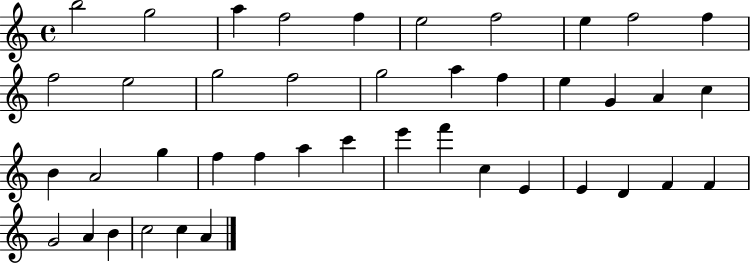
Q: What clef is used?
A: treble